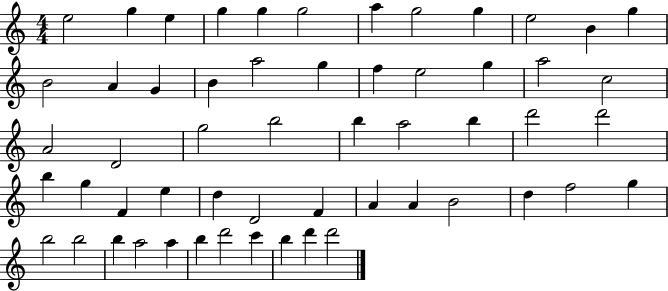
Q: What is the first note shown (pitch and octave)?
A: E5